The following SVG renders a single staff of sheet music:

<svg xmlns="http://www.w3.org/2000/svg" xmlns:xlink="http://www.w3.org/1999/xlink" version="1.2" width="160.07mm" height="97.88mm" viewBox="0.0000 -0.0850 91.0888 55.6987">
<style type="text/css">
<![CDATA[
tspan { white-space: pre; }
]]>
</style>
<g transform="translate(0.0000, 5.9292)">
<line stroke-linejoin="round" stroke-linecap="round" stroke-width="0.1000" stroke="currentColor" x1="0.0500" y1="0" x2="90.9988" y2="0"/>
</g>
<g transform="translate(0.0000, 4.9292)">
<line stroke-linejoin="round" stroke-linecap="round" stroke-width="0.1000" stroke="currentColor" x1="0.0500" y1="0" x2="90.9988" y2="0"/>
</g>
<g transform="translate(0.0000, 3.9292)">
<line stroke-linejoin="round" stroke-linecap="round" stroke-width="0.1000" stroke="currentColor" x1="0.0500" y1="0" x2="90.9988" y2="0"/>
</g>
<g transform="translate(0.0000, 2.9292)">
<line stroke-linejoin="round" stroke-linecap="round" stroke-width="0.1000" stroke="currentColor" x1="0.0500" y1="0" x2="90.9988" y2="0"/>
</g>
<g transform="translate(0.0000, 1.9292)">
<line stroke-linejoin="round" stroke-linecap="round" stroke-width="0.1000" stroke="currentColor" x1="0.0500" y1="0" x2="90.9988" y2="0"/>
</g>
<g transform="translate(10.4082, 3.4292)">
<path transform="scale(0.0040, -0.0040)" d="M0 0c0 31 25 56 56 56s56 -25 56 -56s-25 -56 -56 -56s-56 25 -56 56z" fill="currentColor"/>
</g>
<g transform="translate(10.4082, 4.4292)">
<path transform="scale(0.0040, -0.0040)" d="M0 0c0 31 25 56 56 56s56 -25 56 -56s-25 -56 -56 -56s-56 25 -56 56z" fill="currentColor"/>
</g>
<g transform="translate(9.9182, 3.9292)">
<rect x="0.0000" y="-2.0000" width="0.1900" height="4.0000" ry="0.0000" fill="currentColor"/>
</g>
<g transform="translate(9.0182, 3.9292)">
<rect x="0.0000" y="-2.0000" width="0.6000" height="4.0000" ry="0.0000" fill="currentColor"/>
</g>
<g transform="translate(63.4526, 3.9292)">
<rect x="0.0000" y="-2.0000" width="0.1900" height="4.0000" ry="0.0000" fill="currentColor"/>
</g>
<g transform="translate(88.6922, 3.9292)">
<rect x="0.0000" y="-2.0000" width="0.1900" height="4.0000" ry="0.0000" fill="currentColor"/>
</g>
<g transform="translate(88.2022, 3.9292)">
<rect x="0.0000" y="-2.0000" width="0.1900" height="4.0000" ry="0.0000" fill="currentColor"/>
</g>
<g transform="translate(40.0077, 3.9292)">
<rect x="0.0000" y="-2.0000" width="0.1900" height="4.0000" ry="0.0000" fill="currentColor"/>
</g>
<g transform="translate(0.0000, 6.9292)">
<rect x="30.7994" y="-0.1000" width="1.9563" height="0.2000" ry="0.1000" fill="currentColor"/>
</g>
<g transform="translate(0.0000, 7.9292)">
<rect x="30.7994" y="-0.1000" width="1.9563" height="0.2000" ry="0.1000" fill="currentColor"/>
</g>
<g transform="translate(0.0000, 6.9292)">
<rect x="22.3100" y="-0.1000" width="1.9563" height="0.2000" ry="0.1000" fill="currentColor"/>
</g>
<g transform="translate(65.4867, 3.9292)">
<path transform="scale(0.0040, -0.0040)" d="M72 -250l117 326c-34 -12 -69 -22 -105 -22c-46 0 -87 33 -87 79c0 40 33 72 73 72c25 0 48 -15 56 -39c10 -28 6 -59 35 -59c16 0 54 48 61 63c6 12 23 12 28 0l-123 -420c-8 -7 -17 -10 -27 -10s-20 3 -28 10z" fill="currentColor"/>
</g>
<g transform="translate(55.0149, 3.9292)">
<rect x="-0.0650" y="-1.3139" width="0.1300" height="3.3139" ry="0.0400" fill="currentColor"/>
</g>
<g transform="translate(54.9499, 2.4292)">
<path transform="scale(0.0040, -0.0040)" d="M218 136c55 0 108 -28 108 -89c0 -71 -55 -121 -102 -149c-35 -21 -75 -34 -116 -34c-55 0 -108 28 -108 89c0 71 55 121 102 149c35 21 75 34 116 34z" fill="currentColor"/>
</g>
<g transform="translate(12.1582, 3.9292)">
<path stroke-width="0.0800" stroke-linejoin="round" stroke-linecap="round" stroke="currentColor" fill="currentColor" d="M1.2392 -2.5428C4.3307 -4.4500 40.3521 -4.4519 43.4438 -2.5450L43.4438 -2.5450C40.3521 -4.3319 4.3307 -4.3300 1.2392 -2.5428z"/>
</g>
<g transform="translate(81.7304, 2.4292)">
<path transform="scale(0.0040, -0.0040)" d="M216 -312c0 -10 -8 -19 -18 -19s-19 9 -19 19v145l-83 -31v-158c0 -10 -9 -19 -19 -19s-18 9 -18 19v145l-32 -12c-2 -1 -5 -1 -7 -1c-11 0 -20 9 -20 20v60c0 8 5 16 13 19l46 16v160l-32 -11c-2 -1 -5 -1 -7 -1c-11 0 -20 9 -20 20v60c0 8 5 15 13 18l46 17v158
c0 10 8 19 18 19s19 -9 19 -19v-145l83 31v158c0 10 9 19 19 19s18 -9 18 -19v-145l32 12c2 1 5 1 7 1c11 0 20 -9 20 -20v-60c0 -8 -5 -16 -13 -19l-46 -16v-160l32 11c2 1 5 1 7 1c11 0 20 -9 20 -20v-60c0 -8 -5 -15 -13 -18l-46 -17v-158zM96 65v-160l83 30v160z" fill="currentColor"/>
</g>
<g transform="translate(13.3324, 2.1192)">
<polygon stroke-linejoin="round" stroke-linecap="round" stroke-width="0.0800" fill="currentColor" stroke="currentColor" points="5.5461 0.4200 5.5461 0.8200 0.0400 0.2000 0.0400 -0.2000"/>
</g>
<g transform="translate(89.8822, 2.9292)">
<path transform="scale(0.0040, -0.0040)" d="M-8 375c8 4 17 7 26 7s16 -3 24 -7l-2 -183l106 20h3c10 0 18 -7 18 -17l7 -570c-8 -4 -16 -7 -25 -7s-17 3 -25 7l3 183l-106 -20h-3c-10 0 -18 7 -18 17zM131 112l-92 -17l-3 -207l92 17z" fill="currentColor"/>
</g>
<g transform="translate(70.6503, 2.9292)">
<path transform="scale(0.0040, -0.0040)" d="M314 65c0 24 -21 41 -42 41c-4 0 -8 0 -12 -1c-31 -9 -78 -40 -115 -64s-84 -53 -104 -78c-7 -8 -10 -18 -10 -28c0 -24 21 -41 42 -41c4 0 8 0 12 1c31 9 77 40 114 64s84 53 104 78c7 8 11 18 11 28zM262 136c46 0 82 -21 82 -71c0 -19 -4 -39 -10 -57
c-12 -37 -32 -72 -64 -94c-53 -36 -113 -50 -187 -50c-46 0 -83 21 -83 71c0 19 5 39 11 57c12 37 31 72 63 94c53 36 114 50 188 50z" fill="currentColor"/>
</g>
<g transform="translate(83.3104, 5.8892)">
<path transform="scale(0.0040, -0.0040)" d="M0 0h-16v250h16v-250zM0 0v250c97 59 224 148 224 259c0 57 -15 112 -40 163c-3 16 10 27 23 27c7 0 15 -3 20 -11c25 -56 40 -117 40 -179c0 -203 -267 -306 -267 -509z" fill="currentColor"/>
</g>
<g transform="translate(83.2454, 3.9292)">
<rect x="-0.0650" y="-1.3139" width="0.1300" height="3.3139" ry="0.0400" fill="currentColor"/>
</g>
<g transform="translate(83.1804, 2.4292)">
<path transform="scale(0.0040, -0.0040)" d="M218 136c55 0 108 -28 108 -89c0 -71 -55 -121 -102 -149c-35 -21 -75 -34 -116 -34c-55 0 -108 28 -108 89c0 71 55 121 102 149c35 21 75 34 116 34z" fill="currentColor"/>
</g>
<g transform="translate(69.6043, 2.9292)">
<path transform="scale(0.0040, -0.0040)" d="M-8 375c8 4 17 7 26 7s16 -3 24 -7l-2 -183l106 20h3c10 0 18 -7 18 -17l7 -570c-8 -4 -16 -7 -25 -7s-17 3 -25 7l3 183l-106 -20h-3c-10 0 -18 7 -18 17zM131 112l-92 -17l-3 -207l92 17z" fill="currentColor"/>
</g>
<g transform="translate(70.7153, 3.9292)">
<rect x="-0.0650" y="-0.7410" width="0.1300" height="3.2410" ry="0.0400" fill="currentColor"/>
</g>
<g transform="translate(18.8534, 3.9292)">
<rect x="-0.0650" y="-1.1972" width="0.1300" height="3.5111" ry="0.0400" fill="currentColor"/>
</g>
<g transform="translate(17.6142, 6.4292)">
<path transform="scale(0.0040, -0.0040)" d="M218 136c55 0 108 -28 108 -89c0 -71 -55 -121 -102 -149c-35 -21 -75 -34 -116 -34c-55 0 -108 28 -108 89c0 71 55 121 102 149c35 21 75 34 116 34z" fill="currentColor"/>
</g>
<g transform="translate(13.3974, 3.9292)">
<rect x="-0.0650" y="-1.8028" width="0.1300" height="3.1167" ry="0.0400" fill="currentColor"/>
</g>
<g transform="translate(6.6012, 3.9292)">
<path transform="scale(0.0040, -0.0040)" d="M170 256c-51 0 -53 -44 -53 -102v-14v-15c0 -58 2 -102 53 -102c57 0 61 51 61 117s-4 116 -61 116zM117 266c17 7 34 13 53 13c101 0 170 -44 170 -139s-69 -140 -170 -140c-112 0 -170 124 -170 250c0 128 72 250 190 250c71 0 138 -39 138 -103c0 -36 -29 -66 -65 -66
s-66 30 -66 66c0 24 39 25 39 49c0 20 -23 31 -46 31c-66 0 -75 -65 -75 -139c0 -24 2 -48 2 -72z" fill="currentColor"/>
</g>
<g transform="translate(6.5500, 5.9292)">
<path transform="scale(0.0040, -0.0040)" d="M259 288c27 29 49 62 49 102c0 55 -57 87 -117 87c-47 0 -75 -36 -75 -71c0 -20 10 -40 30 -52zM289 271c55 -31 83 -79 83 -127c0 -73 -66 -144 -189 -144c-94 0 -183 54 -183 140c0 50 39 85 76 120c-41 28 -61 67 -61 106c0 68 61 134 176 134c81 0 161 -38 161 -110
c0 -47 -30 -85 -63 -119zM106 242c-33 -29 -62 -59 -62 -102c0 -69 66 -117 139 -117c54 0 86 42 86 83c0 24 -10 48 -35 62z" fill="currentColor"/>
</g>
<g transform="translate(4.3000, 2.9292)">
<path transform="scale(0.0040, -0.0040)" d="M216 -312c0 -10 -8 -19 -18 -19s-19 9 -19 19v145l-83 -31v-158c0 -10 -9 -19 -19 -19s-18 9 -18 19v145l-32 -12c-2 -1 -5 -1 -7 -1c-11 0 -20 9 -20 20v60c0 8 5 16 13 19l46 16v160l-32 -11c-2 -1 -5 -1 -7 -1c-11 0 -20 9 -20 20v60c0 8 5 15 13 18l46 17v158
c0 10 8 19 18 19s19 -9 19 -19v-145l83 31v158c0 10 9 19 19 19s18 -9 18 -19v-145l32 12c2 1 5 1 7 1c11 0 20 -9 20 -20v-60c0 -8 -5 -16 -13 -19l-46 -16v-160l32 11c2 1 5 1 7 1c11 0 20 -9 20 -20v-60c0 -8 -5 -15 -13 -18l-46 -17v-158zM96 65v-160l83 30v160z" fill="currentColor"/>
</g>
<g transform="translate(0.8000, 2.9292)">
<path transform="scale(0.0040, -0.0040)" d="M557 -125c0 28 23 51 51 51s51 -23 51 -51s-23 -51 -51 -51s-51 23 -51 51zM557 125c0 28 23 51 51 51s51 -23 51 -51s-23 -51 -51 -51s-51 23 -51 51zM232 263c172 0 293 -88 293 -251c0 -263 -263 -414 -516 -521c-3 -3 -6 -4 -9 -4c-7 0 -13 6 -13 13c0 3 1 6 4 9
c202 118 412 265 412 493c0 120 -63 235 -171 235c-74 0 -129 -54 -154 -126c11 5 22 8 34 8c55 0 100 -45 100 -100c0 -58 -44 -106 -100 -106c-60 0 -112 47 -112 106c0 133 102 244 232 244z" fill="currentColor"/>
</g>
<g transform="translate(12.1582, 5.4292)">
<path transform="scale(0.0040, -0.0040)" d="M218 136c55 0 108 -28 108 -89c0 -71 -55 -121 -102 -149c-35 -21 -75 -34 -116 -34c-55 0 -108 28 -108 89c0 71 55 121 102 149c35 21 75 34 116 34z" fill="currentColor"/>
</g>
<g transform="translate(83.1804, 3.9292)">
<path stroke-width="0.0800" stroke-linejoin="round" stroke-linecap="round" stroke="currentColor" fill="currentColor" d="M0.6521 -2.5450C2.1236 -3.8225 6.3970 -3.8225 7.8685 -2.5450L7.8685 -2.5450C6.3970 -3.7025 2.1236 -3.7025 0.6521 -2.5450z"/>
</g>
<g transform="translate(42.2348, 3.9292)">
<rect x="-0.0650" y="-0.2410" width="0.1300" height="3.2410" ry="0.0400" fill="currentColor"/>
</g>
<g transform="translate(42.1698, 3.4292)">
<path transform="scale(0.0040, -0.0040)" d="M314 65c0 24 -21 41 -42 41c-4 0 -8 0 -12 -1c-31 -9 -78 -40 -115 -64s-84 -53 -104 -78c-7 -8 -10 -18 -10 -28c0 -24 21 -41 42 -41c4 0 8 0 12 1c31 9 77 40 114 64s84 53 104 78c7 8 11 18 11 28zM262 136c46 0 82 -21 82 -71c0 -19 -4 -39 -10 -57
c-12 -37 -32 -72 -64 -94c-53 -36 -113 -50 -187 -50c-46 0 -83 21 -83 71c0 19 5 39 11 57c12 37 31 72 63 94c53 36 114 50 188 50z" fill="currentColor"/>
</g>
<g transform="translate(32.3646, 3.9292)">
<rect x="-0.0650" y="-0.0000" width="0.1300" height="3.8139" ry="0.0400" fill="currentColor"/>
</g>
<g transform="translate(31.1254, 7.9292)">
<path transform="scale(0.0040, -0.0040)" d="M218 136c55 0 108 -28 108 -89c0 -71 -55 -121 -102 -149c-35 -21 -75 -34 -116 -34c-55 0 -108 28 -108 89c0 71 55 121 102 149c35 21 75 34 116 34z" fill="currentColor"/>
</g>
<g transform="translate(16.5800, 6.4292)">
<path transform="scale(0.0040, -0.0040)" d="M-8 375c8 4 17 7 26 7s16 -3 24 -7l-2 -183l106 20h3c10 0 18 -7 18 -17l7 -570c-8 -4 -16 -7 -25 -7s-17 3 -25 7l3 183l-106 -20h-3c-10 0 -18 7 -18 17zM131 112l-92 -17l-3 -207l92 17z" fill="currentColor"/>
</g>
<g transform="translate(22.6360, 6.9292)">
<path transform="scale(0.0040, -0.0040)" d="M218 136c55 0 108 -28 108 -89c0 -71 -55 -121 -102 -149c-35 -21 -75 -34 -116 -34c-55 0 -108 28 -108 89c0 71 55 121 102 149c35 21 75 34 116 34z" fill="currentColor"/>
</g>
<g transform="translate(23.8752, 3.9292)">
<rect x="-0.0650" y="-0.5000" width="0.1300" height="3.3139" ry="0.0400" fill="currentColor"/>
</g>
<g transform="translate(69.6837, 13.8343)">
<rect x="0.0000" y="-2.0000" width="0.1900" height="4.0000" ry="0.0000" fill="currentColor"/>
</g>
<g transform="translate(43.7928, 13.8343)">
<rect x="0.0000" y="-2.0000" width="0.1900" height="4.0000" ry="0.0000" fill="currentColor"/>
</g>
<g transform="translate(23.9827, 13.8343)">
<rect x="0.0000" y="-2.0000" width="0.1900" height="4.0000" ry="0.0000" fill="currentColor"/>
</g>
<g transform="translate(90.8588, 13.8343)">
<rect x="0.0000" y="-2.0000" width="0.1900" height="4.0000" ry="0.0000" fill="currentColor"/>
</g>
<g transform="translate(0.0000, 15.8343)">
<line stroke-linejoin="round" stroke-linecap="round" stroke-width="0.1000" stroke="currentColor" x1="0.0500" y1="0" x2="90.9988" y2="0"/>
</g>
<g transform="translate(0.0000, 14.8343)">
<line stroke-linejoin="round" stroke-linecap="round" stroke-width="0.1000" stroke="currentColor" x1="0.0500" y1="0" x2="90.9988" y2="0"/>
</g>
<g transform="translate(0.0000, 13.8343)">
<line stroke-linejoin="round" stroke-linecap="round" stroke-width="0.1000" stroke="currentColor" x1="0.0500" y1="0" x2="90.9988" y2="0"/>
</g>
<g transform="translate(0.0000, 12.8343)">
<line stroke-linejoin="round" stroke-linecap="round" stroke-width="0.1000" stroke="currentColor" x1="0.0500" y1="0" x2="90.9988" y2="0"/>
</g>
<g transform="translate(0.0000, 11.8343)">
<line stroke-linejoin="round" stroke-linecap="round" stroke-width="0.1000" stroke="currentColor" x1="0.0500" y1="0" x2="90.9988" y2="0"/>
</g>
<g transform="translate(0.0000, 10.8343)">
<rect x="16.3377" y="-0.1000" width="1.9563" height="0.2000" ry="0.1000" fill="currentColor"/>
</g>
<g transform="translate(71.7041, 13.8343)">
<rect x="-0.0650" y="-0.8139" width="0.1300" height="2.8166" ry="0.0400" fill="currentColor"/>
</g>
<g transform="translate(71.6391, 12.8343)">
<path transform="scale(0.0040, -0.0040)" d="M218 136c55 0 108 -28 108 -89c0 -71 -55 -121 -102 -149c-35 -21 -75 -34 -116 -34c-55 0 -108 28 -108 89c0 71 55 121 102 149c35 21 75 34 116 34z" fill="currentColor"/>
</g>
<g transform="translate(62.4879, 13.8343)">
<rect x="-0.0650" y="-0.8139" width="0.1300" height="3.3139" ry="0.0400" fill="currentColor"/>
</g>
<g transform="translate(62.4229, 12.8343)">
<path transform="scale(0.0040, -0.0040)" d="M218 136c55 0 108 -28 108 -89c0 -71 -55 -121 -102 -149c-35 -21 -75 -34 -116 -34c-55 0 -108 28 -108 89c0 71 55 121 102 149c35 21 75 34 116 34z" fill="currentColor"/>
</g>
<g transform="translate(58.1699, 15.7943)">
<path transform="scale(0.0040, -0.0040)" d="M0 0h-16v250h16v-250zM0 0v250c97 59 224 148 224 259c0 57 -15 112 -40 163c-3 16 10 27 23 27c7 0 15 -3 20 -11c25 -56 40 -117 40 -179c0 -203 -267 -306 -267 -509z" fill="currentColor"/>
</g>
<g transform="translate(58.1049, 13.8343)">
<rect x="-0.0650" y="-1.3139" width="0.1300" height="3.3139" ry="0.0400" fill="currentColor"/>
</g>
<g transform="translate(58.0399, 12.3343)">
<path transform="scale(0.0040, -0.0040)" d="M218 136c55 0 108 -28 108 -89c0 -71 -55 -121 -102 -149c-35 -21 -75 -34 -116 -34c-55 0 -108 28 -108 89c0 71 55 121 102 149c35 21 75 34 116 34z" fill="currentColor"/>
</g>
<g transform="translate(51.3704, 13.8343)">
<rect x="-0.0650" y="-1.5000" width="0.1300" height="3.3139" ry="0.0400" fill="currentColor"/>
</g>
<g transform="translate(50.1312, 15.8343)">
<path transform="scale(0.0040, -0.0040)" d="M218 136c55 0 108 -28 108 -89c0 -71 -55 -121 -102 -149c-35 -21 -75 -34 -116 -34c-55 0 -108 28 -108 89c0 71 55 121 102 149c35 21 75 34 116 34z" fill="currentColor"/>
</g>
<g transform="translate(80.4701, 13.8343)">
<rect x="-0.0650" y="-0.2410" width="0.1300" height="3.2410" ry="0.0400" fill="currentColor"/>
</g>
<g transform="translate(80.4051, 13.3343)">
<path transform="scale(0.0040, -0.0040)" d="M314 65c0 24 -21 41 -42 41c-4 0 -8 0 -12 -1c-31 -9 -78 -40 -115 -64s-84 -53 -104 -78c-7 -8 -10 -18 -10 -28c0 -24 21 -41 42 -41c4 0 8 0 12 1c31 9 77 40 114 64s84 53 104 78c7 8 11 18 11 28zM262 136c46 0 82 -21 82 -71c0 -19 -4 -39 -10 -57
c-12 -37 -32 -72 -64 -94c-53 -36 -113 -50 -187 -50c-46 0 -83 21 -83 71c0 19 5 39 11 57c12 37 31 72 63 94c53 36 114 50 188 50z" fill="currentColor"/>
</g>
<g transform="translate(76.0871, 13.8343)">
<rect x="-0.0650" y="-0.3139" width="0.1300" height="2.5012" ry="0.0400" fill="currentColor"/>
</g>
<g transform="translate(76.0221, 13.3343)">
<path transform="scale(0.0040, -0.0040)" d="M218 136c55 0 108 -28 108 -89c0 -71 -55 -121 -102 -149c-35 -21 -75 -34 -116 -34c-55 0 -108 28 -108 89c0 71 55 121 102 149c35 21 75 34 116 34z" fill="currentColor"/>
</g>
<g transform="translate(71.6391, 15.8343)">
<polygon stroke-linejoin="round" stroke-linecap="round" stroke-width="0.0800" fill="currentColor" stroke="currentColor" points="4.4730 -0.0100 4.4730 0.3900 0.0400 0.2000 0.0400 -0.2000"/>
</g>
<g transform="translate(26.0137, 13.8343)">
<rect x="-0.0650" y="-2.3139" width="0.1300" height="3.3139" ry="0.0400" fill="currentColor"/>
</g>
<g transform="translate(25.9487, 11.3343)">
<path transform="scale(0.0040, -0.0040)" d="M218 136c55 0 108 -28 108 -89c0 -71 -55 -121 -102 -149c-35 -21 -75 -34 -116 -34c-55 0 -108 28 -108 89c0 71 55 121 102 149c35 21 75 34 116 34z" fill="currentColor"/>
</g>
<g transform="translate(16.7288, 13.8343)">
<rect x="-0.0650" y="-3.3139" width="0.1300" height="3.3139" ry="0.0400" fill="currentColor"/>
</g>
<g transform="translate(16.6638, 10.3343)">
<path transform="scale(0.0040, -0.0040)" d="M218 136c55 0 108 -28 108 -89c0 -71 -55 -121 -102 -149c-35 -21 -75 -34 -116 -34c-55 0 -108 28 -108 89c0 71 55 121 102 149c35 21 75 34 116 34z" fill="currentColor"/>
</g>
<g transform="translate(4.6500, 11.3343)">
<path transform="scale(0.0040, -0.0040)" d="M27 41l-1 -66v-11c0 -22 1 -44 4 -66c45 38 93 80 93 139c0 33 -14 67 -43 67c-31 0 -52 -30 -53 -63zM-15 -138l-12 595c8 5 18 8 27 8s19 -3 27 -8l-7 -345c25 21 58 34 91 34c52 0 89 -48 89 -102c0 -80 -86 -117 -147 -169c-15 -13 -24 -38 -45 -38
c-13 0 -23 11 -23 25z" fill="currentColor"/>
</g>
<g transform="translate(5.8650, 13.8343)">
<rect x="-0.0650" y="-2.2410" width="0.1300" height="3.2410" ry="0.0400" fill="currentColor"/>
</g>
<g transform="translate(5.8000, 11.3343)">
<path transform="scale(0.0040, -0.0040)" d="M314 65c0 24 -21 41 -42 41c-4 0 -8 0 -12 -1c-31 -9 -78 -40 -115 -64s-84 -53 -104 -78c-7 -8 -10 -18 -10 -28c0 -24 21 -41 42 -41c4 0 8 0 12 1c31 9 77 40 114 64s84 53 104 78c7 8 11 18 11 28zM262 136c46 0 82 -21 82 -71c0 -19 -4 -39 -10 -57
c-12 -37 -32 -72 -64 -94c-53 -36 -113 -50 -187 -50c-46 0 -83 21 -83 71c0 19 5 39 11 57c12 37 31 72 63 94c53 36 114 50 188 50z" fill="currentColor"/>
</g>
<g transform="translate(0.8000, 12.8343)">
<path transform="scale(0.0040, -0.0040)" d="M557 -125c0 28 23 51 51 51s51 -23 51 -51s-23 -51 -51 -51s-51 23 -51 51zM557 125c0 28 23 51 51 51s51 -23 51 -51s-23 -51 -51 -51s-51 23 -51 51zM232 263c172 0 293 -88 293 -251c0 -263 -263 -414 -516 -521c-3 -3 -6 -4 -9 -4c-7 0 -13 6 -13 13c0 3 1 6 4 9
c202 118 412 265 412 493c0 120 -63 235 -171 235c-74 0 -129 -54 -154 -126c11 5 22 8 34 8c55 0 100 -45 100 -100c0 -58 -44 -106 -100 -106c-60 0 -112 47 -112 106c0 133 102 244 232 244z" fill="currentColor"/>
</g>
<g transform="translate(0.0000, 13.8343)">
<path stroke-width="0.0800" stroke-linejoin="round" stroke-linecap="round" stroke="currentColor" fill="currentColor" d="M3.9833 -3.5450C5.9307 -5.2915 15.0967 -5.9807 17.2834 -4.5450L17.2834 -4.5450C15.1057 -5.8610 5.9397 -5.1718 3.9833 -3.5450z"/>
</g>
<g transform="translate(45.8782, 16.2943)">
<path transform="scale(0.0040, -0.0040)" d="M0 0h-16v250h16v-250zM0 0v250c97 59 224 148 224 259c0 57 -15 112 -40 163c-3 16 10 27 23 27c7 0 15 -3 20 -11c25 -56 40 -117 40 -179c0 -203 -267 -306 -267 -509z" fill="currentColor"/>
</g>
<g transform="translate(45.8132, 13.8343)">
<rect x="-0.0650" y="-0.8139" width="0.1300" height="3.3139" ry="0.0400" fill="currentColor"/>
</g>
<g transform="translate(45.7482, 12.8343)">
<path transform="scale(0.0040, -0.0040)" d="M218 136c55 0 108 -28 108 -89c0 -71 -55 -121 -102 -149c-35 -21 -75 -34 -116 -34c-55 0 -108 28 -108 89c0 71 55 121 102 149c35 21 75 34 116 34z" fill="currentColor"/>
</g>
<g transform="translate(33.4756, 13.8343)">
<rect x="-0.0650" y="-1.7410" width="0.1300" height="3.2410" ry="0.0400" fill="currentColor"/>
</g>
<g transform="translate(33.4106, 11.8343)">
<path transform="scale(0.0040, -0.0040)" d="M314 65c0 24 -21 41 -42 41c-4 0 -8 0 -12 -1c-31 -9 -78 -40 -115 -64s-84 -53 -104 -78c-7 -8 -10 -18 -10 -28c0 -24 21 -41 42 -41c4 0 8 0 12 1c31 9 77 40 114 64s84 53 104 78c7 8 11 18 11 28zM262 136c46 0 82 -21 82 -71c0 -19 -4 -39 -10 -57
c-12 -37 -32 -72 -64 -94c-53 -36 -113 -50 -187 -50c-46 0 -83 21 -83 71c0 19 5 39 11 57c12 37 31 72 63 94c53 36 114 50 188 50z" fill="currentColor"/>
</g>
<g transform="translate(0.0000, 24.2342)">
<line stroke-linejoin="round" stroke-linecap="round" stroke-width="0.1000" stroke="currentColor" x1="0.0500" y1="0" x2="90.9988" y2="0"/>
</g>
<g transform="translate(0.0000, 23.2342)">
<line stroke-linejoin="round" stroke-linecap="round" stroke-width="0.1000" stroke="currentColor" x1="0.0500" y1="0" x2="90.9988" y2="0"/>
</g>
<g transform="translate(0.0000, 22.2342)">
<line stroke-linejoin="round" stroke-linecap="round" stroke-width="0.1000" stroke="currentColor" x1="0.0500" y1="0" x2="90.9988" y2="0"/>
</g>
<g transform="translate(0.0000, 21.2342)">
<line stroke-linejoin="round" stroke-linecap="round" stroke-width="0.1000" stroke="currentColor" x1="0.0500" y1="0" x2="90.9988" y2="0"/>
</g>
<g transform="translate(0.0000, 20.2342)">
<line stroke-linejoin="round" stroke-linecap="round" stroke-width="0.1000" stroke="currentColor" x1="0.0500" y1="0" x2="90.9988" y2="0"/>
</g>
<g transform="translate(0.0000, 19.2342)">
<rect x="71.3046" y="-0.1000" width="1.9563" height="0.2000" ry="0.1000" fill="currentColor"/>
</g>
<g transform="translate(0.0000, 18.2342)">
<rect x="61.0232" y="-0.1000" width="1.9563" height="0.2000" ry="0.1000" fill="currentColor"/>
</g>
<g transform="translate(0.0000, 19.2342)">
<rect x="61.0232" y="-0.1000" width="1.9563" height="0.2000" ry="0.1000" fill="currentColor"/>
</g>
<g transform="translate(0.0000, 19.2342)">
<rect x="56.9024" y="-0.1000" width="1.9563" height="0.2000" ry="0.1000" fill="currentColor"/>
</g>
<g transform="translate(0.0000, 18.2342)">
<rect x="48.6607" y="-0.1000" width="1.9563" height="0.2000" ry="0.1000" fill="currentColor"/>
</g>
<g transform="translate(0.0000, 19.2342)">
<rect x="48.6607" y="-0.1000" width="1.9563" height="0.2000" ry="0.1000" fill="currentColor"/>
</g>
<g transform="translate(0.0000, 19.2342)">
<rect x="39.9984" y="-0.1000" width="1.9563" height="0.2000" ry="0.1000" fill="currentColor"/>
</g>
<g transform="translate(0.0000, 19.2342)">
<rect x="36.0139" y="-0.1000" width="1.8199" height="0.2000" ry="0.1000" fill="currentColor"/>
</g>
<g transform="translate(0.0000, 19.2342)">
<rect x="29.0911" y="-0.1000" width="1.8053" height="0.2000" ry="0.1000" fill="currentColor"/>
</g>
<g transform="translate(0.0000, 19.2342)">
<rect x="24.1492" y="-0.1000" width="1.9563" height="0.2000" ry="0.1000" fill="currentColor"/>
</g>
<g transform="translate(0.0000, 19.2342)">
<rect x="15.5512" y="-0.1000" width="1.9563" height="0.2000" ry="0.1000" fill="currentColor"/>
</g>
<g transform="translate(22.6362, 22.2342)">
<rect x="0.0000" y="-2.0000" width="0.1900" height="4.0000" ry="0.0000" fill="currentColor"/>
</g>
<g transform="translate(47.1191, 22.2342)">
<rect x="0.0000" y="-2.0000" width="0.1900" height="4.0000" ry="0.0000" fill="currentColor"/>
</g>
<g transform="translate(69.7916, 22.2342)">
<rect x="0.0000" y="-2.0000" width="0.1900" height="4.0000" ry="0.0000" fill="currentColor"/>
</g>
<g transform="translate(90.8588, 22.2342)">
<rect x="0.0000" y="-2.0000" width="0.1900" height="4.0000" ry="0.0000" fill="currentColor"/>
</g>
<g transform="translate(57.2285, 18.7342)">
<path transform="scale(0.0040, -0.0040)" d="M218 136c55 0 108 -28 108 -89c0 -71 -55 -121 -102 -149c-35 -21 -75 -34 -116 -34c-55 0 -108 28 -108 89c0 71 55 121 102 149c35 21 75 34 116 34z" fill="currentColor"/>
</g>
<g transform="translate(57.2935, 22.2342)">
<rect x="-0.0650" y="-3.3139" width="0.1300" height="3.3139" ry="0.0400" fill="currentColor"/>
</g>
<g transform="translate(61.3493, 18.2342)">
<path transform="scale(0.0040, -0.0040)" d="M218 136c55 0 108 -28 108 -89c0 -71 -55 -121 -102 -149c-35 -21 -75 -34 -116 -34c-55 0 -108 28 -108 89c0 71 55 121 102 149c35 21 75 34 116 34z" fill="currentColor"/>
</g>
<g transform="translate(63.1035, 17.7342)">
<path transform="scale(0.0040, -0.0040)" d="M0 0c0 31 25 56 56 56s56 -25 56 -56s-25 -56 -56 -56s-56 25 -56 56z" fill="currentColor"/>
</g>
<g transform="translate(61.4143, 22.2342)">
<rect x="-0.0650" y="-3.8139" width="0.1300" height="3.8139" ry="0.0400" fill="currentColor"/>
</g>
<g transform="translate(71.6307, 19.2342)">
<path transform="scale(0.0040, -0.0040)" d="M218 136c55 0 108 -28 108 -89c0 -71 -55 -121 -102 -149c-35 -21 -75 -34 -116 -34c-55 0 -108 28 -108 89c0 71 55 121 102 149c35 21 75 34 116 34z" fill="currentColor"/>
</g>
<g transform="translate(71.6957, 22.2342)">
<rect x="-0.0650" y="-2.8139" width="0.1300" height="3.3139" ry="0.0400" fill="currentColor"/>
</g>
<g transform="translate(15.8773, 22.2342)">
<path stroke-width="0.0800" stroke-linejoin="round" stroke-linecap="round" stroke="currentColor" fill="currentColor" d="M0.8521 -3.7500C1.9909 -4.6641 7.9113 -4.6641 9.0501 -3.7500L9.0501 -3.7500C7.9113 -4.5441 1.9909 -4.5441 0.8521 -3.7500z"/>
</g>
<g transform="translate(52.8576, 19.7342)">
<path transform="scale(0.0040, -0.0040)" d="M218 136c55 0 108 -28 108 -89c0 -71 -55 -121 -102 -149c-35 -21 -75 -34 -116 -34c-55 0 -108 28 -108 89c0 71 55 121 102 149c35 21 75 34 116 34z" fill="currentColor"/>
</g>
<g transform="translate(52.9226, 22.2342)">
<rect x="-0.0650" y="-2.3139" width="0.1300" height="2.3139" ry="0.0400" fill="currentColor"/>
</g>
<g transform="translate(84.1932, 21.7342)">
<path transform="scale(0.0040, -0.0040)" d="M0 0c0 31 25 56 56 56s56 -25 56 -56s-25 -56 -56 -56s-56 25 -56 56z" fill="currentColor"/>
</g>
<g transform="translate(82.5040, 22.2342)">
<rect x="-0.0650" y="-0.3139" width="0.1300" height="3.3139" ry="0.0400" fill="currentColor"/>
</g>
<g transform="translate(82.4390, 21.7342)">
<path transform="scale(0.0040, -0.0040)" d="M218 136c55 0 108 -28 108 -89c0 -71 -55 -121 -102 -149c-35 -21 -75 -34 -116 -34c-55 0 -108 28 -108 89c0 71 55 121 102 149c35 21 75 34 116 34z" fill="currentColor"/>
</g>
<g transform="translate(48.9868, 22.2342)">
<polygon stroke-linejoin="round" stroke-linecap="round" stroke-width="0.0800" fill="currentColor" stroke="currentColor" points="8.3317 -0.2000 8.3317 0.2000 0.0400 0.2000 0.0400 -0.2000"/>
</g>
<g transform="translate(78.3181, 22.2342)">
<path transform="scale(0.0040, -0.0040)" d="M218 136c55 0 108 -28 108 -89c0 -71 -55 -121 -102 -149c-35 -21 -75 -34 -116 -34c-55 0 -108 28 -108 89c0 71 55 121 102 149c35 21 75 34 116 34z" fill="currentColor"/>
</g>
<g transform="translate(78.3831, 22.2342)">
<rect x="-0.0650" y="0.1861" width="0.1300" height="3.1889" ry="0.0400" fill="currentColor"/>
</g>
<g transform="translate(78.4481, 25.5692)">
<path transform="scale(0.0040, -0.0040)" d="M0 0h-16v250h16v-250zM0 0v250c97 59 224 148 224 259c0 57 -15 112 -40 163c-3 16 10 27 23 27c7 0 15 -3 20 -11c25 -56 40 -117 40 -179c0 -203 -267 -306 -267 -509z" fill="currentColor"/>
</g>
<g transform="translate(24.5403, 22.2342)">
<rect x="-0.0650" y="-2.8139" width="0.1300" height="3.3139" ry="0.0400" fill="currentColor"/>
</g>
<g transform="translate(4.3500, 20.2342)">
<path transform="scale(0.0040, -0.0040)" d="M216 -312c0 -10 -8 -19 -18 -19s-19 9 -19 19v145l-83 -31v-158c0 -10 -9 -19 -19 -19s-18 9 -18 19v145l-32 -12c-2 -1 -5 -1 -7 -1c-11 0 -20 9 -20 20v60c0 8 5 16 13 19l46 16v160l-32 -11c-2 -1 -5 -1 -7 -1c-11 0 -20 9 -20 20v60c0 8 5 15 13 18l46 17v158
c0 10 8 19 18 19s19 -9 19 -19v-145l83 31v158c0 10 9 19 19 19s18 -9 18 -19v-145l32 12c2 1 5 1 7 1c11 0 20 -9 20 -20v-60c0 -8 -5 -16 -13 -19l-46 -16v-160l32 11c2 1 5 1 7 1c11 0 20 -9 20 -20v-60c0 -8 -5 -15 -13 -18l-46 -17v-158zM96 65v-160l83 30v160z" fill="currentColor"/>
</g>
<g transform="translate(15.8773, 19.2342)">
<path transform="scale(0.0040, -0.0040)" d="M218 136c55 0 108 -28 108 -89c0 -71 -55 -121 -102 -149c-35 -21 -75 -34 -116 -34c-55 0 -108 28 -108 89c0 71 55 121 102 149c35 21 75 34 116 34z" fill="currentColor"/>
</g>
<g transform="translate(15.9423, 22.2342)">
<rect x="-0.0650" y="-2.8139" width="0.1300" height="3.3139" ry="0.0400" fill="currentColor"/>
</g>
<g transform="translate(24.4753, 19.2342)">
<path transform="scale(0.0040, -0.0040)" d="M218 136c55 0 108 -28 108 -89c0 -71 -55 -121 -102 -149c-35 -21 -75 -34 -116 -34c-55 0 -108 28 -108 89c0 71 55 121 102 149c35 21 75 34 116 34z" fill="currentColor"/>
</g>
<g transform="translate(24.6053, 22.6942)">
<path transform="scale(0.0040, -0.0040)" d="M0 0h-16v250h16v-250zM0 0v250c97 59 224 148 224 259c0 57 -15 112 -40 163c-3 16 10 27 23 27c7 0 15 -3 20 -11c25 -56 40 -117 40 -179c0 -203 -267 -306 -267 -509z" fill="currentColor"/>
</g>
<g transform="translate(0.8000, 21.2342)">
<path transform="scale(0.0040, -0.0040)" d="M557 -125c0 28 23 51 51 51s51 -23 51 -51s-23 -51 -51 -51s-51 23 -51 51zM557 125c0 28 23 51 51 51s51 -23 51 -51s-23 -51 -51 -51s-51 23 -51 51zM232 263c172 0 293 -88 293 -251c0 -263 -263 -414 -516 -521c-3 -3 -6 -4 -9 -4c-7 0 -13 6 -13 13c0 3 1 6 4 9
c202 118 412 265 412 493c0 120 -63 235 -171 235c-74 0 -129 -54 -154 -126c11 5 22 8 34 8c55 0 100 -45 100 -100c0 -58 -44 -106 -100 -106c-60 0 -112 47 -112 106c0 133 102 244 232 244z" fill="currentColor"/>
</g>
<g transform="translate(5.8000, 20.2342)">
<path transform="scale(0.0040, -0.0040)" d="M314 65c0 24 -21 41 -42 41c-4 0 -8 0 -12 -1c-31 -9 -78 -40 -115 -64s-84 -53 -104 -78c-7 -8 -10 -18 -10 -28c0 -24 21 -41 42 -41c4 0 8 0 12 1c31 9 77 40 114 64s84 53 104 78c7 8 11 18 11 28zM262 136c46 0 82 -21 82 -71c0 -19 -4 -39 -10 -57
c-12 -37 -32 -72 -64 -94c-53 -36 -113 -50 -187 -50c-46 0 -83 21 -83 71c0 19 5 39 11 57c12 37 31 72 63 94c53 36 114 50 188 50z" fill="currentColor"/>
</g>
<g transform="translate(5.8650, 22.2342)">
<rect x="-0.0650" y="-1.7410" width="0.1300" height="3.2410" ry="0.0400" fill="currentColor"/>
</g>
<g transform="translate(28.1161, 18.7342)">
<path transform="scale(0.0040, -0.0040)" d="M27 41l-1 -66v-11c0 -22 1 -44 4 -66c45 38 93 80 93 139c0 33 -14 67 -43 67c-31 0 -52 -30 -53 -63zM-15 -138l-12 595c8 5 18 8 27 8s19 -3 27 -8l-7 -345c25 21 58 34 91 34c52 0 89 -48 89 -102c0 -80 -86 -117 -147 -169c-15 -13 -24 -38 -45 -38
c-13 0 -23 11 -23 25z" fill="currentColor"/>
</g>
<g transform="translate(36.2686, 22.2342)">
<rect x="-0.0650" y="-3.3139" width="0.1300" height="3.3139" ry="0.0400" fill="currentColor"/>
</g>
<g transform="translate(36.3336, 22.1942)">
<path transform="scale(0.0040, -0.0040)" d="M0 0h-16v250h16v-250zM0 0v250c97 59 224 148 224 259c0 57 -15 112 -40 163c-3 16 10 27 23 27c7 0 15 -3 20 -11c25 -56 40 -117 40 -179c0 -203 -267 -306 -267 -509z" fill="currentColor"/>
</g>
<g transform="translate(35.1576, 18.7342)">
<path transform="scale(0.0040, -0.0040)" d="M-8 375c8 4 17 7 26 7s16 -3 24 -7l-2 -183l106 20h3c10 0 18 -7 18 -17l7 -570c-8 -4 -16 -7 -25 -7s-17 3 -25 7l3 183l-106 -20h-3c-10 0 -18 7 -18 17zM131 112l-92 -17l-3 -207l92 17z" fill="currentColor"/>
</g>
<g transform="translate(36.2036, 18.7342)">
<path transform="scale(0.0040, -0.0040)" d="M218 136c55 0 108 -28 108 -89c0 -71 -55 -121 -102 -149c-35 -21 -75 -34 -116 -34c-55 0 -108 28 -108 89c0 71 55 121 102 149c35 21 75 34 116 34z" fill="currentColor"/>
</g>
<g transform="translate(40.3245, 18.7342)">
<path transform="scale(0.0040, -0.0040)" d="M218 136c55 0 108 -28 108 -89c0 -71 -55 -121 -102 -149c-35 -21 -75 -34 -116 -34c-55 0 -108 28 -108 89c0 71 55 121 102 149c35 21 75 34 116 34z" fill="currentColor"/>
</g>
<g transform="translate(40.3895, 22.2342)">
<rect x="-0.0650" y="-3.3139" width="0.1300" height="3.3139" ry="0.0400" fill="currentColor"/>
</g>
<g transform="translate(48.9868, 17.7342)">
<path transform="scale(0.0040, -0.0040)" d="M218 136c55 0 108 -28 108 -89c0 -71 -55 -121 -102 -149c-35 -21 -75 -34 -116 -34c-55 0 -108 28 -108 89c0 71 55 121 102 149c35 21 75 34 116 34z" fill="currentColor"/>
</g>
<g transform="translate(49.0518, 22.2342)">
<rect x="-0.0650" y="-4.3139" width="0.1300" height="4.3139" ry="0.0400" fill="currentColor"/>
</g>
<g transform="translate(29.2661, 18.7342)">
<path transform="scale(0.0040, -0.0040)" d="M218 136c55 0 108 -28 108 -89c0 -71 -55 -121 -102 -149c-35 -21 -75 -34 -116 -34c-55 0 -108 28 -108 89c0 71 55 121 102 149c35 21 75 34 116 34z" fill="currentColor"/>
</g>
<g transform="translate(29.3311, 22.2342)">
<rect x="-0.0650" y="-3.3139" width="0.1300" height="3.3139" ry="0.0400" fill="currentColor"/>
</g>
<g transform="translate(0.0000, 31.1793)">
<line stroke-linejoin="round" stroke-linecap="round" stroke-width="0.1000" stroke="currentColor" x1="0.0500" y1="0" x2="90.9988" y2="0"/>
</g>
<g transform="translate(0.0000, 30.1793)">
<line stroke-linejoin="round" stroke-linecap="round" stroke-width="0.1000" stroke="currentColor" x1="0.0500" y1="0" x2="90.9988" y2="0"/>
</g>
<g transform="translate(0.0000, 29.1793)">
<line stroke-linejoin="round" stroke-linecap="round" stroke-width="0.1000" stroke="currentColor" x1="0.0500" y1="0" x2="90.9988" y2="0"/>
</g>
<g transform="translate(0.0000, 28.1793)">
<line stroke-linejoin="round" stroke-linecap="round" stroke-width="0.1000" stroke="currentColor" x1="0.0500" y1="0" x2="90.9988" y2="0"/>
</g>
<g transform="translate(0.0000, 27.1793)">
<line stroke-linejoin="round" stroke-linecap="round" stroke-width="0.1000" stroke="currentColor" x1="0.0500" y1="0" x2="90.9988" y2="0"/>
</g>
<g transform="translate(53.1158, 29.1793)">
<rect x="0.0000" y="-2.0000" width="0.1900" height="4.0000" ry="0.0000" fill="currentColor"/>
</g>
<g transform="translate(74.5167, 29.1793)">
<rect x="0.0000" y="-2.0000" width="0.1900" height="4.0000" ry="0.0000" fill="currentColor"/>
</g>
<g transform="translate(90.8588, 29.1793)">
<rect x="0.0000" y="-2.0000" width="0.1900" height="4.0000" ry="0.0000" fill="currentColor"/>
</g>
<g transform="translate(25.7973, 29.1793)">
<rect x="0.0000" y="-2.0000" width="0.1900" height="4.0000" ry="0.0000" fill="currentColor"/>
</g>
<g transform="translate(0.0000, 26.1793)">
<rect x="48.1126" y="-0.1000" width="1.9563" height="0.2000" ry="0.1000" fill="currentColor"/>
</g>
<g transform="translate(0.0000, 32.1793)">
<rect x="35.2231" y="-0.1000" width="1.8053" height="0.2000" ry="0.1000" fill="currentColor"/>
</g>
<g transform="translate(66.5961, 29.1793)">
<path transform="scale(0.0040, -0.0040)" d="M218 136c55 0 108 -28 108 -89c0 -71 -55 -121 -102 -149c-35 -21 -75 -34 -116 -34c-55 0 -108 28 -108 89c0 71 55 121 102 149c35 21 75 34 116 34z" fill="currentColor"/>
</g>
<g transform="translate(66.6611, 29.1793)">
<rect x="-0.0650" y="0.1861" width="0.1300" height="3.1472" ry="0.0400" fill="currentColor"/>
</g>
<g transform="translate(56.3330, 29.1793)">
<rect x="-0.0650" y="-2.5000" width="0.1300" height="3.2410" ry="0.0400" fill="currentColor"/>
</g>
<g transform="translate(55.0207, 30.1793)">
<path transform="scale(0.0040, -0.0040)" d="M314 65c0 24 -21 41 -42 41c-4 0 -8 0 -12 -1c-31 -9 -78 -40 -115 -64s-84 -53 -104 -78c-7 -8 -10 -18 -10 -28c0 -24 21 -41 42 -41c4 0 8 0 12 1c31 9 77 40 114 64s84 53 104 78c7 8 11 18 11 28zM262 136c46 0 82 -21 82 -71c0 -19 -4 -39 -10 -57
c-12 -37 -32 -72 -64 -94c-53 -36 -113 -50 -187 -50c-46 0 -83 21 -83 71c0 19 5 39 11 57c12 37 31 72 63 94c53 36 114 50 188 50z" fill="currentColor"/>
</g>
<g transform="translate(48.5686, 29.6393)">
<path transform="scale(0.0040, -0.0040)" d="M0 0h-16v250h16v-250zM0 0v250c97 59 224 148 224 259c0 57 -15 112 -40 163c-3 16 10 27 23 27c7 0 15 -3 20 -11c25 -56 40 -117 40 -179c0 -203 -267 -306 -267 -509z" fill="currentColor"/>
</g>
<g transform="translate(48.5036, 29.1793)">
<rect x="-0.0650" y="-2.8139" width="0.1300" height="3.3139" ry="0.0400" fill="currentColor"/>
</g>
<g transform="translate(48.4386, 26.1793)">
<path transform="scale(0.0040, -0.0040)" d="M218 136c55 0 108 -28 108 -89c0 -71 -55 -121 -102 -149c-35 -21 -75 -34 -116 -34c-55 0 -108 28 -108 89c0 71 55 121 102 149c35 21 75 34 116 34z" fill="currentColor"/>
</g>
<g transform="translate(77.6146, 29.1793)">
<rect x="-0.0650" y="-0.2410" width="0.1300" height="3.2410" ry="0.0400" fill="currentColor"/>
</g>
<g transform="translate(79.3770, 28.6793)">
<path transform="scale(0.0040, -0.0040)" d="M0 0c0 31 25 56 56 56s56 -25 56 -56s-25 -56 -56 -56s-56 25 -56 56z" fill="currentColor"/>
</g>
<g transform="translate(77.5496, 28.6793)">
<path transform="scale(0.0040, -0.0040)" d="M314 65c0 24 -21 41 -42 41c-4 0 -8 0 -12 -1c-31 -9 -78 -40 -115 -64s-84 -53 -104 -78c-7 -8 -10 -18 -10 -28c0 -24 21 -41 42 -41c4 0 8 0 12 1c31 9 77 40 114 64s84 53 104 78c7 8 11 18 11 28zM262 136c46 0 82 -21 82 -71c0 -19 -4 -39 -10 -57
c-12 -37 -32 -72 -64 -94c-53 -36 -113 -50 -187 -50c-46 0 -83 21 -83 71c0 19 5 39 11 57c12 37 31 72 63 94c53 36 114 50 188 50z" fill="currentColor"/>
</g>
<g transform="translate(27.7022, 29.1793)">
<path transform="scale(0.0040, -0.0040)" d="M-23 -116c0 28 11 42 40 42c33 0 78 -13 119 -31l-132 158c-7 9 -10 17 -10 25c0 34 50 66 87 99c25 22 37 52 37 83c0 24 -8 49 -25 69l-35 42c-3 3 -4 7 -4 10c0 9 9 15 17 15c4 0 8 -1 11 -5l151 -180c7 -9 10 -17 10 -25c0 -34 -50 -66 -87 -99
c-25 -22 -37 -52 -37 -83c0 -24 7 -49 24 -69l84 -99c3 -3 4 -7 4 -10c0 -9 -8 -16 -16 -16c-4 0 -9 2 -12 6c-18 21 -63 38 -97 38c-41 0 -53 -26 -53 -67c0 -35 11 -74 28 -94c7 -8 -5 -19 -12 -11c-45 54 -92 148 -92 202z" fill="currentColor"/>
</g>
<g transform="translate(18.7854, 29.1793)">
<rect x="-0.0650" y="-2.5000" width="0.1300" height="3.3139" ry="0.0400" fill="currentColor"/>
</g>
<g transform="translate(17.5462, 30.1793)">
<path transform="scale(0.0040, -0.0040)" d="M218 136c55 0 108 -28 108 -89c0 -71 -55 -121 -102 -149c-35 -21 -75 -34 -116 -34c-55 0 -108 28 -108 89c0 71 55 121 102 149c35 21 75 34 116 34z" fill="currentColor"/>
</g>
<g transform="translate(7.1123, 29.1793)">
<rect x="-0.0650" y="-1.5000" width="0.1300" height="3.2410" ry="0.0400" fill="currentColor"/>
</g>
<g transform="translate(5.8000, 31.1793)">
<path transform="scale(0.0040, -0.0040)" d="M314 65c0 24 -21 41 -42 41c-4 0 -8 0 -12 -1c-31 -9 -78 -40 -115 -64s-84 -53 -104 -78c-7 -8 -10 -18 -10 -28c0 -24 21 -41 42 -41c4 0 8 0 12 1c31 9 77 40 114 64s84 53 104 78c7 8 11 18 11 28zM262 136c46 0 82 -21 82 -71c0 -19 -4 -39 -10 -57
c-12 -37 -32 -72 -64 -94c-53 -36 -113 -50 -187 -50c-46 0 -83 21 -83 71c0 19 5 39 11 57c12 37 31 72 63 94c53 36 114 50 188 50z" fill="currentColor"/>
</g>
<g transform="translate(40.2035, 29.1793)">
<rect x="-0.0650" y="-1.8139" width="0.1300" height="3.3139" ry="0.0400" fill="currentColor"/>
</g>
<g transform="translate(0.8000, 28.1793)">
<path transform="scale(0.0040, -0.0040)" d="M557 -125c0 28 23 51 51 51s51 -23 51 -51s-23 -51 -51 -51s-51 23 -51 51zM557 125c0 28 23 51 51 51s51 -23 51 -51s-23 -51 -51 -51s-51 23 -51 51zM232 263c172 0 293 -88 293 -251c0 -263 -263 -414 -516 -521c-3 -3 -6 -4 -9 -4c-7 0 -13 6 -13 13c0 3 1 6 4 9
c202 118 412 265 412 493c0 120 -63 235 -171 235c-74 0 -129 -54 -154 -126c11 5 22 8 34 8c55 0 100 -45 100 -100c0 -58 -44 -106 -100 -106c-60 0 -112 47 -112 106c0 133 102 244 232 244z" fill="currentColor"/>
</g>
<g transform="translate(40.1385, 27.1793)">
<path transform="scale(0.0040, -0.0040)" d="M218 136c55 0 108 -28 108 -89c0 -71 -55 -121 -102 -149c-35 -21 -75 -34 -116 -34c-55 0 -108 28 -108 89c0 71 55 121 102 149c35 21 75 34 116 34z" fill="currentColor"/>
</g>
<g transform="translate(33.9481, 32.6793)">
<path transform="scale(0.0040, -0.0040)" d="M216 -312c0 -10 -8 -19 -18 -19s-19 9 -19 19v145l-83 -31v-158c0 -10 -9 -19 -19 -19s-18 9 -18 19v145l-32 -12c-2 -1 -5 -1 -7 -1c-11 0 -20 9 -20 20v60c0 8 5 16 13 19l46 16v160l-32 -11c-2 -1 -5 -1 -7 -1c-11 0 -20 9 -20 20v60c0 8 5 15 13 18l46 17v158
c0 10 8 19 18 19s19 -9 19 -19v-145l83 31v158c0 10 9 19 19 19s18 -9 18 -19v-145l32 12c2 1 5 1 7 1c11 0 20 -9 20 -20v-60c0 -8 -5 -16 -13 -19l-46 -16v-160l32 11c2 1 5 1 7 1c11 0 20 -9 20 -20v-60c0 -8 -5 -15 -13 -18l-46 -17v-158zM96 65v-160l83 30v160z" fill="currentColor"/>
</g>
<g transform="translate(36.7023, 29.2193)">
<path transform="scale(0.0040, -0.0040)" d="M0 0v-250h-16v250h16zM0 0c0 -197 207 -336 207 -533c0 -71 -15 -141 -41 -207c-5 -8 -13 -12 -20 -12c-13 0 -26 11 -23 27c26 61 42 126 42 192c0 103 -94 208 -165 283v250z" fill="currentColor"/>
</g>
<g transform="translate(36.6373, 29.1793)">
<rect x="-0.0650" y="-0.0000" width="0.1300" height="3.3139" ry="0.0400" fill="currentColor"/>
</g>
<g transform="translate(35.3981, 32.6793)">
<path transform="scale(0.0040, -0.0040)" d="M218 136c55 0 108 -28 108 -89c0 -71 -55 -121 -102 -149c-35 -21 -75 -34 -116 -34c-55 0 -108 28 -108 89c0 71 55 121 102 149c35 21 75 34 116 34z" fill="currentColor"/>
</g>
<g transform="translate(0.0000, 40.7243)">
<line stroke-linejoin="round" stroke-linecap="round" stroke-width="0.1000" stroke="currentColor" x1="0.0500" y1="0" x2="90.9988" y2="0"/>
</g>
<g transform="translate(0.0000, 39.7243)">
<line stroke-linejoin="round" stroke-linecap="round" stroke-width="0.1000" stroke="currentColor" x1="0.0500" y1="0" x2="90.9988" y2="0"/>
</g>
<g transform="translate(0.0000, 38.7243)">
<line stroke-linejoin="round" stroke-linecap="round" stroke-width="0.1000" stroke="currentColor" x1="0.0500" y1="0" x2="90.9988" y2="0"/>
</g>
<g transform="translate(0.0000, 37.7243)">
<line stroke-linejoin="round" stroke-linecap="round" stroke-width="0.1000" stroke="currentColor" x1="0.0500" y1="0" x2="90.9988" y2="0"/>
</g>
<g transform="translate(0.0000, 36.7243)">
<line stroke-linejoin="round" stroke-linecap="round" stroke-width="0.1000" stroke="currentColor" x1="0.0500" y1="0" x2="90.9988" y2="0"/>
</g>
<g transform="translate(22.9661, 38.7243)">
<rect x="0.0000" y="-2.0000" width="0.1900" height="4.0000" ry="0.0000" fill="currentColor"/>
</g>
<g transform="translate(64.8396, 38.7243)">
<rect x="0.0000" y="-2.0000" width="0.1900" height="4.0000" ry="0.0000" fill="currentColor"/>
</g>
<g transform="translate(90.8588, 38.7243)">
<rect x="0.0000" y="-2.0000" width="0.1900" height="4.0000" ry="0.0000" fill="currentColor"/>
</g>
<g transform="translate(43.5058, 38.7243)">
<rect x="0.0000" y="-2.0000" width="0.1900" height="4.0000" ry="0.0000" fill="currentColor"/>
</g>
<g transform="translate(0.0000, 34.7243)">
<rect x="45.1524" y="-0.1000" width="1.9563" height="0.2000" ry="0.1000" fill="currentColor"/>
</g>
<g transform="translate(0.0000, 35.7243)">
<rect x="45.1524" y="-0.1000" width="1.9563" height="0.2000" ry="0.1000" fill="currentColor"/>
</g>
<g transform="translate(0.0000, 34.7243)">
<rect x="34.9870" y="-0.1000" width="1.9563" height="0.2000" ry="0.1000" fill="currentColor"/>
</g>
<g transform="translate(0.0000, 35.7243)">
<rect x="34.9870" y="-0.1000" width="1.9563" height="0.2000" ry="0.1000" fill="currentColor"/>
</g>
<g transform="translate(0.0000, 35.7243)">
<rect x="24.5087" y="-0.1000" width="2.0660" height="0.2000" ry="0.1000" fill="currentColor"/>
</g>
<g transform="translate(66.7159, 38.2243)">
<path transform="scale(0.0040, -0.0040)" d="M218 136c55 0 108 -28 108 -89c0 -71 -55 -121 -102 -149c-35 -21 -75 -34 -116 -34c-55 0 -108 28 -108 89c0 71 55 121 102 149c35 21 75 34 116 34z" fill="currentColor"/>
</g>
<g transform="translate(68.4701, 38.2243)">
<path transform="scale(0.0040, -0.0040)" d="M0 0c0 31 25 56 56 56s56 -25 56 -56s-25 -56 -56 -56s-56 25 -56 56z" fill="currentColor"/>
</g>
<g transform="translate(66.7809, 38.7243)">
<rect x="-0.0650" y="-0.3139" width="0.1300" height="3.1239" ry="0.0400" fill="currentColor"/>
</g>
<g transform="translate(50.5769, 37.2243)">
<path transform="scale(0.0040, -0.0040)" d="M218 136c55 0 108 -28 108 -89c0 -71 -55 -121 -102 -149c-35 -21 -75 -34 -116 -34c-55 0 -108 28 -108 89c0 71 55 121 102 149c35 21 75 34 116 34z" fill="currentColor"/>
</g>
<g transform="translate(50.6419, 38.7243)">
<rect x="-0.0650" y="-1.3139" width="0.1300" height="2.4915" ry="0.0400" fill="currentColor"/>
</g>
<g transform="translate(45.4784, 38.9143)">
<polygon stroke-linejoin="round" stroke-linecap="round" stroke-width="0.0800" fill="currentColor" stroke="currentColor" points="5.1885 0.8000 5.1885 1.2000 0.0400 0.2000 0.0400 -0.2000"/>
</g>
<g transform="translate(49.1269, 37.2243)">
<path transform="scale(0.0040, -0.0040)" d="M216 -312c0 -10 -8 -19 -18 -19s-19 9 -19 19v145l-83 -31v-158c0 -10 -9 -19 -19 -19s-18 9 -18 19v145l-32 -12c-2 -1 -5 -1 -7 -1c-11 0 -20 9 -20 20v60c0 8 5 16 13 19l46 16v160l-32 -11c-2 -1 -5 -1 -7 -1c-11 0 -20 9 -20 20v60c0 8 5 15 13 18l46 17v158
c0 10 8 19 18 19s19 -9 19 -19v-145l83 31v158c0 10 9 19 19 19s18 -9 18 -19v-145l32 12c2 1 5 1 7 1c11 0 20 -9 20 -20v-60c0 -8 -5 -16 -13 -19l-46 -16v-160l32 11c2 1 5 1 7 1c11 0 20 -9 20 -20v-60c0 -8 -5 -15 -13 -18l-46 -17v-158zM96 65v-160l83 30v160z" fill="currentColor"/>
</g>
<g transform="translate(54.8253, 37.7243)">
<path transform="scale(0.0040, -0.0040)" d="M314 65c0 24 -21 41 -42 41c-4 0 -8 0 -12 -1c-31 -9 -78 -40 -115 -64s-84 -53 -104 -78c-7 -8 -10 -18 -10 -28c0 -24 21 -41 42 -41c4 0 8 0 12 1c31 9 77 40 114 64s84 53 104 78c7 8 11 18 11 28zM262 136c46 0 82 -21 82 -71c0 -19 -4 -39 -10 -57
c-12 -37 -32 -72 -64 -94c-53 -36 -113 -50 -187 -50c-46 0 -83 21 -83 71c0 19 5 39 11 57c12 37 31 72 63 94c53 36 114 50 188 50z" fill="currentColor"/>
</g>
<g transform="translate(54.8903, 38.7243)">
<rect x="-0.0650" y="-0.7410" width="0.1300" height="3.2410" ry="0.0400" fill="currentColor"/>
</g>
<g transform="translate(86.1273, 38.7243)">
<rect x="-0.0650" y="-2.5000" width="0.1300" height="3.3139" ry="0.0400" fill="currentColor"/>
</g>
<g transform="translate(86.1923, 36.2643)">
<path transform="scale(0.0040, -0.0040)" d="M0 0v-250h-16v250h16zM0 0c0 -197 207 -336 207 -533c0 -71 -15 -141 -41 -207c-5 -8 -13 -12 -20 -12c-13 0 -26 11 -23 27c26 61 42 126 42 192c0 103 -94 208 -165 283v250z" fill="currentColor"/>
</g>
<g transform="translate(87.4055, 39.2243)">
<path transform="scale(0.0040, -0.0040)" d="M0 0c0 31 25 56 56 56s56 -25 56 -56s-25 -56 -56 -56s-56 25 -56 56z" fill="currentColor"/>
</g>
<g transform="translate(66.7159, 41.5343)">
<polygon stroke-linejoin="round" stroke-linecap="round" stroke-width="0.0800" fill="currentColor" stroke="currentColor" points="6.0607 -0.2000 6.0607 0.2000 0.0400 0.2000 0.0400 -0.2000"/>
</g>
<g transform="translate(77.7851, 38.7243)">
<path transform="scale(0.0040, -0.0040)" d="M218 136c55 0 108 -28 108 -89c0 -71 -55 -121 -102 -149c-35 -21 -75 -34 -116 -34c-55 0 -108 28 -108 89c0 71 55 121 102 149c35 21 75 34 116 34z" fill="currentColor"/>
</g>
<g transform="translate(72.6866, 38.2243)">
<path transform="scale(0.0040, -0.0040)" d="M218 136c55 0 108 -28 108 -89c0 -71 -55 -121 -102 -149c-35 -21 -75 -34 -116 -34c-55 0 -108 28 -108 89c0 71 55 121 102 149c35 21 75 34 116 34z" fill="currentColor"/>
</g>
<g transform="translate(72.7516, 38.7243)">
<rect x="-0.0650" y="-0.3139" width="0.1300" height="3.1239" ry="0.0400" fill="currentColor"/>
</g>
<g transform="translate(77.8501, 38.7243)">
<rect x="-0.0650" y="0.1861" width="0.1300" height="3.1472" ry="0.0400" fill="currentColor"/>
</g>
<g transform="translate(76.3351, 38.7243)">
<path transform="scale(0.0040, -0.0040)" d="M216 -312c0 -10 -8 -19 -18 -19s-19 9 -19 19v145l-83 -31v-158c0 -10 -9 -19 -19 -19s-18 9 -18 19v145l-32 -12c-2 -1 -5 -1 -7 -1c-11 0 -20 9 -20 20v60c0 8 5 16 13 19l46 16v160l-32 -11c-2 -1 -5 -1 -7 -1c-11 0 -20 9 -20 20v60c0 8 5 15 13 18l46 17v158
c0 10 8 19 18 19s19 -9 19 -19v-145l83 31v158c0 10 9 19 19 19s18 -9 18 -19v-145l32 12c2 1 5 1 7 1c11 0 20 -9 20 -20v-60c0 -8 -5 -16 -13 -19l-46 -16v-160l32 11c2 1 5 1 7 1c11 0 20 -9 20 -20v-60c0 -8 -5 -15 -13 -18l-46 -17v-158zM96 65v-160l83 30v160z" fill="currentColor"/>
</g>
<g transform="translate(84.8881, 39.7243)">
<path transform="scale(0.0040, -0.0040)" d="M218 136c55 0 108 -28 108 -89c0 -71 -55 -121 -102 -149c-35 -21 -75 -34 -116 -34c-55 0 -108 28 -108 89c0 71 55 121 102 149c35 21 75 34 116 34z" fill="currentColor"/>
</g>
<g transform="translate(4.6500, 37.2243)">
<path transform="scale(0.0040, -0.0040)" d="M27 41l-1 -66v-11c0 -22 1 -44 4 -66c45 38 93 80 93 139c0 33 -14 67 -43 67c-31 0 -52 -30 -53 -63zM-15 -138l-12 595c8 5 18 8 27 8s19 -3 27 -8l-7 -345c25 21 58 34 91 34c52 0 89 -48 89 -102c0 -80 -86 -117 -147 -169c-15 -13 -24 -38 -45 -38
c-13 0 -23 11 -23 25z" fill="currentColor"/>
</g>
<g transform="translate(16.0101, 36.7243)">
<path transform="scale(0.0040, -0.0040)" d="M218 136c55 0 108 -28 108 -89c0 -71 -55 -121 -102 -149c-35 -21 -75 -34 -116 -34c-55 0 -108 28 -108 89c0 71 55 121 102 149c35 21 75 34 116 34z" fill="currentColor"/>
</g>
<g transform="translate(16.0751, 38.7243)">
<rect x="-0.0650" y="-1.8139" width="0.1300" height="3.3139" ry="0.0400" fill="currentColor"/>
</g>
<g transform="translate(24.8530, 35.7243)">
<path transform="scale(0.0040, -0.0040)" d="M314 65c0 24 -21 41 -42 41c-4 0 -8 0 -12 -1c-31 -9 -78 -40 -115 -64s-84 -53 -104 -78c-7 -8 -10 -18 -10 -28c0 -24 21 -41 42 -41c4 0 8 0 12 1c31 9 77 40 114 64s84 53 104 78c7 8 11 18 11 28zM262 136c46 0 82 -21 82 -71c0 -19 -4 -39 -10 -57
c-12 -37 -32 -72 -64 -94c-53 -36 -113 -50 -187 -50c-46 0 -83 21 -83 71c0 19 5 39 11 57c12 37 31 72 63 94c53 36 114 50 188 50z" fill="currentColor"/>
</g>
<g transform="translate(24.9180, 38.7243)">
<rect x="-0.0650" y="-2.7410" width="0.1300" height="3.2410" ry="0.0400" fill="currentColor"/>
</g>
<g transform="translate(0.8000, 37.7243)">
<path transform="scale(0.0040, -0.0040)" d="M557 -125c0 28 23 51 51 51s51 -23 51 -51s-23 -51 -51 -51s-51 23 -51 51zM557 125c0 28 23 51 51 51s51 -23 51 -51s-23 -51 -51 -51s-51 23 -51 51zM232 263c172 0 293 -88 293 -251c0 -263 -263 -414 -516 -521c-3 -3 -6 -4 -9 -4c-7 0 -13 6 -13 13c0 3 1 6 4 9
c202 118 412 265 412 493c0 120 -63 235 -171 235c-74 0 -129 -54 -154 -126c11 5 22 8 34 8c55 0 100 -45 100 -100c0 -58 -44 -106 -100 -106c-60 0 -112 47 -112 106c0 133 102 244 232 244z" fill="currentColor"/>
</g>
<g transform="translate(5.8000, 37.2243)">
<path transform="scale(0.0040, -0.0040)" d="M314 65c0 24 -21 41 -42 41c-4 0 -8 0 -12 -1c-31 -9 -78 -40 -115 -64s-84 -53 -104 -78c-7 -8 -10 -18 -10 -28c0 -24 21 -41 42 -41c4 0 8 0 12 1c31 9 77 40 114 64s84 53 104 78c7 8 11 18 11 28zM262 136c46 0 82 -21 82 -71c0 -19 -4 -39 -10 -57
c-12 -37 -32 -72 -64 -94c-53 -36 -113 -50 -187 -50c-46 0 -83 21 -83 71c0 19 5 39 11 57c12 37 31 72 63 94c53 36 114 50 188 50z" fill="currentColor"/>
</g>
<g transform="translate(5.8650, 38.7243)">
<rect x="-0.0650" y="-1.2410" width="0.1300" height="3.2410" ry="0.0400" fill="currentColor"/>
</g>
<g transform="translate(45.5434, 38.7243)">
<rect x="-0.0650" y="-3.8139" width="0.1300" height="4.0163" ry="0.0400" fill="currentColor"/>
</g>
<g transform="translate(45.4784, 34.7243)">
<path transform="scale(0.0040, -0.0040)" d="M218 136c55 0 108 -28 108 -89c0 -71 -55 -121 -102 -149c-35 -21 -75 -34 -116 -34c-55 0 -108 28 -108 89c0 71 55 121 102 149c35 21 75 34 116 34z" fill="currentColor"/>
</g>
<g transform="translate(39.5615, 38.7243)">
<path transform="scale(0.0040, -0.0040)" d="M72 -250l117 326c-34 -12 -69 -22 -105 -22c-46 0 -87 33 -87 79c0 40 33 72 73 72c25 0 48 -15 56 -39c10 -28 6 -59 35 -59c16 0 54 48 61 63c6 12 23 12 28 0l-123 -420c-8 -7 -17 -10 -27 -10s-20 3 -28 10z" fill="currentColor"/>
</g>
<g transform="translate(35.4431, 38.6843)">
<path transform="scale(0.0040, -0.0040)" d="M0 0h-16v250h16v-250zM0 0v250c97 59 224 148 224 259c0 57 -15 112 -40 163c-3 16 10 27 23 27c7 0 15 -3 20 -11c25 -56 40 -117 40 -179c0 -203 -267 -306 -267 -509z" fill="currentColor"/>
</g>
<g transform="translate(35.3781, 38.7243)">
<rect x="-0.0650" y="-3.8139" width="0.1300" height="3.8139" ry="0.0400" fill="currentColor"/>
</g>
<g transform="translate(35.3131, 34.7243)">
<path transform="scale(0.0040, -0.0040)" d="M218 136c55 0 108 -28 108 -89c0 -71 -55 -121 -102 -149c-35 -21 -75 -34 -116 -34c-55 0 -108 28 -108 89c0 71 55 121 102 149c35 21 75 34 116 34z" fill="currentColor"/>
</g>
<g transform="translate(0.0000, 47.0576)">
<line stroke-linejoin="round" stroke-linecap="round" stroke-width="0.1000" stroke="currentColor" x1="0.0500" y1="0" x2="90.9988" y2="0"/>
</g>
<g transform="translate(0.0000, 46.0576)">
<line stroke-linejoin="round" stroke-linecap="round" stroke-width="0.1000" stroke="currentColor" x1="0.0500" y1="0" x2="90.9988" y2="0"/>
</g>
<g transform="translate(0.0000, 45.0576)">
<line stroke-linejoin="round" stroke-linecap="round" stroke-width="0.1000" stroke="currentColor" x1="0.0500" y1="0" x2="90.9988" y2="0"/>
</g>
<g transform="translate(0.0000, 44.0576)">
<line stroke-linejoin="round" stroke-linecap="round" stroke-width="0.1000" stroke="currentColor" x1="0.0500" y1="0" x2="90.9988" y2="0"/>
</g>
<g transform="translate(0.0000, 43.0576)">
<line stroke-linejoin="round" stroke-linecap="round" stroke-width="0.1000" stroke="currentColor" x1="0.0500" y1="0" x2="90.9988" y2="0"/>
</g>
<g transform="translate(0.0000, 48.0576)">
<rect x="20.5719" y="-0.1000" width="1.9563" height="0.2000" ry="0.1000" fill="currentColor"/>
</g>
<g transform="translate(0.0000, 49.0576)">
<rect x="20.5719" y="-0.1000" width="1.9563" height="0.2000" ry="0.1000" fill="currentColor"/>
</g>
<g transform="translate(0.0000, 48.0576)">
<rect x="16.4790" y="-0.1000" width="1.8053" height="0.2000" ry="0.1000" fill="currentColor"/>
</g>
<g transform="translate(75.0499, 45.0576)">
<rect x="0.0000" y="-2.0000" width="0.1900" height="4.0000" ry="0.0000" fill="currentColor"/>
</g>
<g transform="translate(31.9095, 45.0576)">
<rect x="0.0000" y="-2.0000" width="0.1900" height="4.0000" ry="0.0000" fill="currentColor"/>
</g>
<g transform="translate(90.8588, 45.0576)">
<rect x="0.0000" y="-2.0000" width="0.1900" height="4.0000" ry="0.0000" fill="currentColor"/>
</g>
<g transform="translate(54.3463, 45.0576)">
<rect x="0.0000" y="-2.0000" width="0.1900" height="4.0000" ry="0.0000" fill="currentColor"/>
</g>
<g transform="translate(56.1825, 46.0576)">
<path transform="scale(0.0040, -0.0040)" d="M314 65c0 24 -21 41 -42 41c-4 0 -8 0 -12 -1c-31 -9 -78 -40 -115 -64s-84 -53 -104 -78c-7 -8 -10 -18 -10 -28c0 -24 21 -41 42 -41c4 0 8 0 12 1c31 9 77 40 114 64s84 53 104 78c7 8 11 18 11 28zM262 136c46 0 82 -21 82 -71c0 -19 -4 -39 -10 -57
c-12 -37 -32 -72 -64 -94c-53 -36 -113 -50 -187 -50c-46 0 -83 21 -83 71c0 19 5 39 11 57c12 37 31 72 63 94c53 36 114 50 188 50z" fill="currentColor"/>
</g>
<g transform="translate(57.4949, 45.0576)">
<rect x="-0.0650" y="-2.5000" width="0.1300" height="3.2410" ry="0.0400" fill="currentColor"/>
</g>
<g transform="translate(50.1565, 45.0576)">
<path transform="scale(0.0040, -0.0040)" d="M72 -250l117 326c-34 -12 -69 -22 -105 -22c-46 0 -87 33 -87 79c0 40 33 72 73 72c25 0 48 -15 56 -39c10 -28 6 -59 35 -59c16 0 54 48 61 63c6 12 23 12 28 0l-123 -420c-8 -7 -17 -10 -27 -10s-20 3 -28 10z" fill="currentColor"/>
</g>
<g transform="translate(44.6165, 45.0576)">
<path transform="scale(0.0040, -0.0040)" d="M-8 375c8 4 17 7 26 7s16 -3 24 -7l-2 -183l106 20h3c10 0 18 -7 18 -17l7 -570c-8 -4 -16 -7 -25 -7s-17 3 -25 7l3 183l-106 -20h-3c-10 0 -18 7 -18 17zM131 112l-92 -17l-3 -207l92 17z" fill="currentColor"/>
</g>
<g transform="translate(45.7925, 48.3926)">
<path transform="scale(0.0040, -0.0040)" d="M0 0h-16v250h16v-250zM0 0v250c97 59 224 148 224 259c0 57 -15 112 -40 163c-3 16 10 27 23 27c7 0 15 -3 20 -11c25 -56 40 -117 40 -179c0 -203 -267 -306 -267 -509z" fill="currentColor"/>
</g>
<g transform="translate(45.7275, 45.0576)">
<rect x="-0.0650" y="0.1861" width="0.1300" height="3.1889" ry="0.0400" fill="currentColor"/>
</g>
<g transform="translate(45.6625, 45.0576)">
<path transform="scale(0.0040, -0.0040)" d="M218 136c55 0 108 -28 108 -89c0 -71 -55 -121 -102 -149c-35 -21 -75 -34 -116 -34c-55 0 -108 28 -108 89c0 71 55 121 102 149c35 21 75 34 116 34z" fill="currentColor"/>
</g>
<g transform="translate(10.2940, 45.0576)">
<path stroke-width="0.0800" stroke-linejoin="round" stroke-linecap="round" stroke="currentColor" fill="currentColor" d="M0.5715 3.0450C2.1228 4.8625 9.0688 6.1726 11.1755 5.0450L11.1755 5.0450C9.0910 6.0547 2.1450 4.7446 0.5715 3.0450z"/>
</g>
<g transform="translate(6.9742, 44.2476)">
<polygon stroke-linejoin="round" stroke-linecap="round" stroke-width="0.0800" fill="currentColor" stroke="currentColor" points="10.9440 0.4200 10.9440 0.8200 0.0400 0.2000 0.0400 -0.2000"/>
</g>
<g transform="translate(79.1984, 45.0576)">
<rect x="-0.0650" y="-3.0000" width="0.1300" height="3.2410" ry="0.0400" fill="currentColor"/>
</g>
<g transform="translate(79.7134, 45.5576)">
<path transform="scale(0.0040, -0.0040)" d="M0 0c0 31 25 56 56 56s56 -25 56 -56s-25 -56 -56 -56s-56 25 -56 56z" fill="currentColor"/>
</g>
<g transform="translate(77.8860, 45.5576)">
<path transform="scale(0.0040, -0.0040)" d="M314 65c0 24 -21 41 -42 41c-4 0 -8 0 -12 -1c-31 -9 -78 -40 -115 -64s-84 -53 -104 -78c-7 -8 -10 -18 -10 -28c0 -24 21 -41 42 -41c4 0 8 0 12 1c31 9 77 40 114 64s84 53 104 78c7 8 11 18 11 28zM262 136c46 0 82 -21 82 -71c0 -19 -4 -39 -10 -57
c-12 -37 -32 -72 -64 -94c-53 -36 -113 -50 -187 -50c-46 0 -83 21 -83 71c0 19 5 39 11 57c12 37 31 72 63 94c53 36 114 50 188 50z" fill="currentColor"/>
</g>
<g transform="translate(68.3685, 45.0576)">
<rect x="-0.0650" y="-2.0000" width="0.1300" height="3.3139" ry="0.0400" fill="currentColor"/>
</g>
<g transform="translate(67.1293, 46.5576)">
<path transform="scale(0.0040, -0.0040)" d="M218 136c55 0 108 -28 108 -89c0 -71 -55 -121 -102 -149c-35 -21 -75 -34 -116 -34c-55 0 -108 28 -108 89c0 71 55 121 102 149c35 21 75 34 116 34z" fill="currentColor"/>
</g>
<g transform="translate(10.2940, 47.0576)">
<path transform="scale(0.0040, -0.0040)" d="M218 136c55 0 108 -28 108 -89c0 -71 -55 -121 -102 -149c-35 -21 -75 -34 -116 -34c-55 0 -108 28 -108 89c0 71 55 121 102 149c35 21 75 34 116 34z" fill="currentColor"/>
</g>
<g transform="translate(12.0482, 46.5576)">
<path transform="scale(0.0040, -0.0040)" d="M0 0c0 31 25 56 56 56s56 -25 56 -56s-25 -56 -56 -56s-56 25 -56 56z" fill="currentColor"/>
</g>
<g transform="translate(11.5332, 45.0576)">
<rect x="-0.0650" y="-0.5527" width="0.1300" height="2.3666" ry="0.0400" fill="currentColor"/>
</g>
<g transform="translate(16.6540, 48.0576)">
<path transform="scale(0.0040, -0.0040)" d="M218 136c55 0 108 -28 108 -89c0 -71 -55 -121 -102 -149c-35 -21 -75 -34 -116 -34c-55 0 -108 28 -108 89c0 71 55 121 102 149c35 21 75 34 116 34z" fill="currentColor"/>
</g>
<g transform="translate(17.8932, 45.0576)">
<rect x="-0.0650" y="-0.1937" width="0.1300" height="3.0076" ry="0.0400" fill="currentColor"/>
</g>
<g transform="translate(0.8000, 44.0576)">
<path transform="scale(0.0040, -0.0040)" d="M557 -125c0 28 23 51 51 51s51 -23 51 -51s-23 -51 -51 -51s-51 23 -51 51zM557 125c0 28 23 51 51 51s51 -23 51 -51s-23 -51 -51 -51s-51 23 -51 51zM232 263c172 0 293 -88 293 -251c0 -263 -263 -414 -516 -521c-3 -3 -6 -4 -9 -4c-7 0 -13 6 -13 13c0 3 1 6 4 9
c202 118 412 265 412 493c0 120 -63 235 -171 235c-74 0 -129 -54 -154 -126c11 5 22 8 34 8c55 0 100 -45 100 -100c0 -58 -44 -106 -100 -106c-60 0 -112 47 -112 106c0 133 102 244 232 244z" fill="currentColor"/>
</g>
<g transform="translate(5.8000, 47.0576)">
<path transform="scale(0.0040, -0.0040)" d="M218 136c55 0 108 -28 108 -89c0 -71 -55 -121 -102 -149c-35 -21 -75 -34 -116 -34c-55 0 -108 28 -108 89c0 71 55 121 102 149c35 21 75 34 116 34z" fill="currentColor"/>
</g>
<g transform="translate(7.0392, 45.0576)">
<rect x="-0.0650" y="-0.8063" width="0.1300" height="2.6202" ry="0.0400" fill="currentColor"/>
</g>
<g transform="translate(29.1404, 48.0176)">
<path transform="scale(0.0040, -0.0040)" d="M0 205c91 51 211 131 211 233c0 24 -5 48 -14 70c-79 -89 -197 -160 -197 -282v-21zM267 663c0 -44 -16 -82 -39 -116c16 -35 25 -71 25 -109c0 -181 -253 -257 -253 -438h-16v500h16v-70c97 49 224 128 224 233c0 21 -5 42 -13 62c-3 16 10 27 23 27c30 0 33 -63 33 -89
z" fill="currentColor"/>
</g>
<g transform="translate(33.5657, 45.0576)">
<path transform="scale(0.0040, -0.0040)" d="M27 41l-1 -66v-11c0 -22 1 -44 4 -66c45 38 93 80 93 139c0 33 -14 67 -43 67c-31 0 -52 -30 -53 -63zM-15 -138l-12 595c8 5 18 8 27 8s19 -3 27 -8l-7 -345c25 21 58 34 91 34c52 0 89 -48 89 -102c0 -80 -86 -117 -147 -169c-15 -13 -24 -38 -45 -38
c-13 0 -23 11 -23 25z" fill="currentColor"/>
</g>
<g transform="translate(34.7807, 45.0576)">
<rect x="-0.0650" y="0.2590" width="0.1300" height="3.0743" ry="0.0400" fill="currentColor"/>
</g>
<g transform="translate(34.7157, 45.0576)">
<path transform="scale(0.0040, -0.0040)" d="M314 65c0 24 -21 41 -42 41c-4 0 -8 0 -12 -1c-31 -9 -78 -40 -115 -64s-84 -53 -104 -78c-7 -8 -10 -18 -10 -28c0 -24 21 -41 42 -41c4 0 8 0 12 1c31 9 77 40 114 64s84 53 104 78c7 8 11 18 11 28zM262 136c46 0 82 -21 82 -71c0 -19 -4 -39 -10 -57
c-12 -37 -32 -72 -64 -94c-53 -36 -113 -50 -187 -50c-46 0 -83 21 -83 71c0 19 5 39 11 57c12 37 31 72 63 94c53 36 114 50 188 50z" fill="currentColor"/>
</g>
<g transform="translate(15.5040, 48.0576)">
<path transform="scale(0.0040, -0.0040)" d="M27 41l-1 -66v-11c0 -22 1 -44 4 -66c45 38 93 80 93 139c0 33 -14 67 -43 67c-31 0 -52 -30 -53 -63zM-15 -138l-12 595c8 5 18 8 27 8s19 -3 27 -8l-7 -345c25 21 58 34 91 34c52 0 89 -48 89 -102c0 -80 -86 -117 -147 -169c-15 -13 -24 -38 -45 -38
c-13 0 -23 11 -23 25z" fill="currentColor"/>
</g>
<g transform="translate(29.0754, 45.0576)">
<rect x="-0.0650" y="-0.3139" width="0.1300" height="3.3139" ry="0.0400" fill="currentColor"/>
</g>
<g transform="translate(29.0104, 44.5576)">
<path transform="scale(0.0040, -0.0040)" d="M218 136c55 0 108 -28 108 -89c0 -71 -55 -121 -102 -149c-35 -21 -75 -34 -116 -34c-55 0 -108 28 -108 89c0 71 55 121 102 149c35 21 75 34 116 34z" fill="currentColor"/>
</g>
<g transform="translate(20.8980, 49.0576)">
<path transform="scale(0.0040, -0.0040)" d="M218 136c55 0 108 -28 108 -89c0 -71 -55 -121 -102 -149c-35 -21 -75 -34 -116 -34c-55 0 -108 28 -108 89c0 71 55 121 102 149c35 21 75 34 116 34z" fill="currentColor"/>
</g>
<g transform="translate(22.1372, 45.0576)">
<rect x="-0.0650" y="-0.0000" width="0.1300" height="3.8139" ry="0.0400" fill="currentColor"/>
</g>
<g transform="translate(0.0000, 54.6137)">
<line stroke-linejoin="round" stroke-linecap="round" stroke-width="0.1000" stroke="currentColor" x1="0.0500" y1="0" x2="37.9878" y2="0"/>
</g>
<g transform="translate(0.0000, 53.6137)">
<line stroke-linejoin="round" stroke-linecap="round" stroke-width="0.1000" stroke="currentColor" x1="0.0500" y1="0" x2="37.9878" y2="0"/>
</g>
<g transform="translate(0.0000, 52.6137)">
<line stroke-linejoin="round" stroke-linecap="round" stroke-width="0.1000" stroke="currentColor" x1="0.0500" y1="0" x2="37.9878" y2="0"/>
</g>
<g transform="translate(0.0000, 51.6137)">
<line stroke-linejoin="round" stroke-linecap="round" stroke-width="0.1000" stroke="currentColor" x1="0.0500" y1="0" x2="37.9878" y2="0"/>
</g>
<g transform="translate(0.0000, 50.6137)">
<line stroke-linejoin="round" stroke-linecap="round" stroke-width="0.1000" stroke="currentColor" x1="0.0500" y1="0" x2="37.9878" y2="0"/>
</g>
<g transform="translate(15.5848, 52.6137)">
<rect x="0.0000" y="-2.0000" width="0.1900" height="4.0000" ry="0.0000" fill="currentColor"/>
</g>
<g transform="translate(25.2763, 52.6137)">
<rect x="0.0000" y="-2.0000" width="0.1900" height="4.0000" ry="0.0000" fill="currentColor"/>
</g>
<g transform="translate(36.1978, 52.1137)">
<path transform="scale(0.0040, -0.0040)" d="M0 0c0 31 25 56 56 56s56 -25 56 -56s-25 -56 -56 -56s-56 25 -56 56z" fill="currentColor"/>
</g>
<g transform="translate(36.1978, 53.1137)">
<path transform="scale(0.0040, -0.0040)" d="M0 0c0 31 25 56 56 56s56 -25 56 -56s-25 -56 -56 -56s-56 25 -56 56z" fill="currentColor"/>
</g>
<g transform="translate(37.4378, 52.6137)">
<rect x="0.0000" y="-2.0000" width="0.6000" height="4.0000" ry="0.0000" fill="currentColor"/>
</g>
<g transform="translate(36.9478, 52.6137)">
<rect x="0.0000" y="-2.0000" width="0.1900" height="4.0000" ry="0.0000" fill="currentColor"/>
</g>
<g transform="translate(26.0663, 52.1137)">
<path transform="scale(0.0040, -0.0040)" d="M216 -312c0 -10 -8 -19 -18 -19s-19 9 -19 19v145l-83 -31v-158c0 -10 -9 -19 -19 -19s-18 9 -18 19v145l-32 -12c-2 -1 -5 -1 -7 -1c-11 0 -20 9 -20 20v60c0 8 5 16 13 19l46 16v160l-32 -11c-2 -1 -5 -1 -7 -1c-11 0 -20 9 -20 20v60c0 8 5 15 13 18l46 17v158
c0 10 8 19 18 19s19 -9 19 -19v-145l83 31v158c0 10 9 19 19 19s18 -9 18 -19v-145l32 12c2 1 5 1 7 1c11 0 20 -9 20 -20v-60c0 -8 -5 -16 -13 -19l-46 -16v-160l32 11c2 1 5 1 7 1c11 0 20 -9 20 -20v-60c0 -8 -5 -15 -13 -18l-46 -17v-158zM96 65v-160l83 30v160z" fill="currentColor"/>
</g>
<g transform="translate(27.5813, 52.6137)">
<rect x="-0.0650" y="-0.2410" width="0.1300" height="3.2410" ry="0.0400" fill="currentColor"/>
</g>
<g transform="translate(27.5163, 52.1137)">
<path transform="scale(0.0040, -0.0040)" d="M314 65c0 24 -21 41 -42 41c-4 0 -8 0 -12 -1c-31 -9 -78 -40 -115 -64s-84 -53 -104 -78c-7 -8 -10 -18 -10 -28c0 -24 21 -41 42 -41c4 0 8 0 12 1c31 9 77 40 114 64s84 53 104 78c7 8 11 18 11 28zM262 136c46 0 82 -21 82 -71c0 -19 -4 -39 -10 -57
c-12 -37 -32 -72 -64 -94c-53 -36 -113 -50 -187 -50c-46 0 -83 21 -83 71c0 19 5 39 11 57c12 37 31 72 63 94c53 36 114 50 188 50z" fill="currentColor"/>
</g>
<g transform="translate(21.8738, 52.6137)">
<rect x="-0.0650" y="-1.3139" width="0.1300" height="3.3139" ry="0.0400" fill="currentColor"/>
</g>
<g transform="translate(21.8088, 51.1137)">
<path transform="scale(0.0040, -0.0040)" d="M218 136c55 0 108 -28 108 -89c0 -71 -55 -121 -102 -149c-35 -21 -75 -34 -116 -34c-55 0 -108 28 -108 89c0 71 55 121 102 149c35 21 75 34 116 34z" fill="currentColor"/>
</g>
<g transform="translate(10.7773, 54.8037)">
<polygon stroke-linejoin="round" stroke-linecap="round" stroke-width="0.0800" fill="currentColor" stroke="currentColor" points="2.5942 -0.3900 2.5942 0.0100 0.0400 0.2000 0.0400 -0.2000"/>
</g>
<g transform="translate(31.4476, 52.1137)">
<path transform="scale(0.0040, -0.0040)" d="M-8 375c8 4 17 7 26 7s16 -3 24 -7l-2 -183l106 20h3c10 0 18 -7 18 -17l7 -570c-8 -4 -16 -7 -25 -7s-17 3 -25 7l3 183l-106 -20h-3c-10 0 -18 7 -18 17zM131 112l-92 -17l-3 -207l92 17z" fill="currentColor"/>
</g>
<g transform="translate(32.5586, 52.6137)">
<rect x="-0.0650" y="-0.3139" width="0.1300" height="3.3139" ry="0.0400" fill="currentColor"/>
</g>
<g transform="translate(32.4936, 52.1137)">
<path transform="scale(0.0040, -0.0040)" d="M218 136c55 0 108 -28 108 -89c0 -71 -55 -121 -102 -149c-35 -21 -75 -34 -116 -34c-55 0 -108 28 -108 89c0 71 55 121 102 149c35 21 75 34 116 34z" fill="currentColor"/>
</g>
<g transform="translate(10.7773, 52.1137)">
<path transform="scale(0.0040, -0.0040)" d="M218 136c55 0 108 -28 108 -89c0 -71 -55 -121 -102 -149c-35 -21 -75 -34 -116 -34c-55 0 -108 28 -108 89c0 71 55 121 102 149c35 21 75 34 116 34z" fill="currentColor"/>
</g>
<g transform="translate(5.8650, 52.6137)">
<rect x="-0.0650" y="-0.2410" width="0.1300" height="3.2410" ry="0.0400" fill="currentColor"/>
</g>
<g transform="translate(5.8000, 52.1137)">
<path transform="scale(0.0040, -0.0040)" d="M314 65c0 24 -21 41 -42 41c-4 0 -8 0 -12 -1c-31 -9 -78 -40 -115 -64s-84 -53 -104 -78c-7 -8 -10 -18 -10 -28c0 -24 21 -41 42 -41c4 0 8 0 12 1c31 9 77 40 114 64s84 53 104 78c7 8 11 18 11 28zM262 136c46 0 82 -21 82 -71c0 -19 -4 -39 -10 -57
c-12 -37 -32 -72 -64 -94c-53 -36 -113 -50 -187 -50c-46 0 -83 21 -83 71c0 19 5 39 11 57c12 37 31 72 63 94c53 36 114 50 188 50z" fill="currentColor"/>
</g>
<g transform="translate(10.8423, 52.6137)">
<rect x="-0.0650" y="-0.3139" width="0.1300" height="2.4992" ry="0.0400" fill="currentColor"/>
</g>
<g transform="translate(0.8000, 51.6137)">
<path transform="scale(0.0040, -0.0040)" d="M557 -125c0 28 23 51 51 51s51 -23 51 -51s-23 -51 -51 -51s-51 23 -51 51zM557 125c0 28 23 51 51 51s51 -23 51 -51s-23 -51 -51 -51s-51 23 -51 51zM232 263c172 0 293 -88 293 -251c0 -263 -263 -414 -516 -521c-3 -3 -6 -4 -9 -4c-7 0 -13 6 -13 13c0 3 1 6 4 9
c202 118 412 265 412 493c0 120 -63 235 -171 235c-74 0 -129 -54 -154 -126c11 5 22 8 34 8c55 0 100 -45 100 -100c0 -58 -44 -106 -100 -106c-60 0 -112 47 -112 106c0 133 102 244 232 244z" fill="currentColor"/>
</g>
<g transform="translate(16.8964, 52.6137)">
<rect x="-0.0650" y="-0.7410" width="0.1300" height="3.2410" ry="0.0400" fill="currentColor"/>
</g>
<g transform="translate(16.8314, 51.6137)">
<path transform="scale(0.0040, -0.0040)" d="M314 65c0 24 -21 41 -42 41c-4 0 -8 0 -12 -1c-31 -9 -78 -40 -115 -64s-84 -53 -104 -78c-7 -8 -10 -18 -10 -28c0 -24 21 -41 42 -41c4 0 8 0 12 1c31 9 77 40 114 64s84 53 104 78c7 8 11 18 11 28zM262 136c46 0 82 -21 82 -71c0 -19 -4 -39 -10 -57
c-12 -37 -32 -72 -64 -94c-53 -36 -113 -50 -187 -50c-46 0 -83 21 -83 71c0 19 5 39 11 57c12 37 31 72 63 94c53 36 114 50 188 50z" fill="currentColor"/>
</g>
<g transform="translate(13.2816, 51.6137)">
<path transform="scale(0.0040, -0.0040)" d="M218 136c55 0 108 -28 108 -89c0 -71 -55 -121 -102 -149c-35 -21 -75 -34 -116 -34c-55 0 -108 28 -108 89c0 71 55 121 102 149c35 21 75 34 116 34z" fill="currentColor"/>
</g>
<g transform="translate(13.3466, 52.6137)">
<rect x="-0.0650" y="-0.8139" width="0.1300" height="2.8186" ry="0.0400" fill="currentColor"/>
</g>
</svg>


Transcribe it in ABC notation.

X:1
T:
M:6/8
L:1/8
K:G clef=bass
|: (A,, =F,, E,,2 C,,2 | E,4 G,2) | z =F,4 (^G, ||
K:C clef=bass
_B,4 D2) | B,2 A,4 | F, G,,2 G, F,2 | F, E, E,4 |
^A,4 C2- | C _D2 =D =D2 | F B, D E3 | C2 D, E,3 |
G,,4 B,,2 | z2 ^D,, A,2 C | B,,4 D,2 | E,6 |
_G,4 A,2 | C4 E z | E ^G, F,4 | E,3/2 E, ^D,2 B,,3/2 |
G,, (G,,3/2 _E,, C,,2) =E,/2 | _D,4 =D, z | B,,4 A,,2 | C,6 |
E,4 E, F, | F,4 G,2 | ^E,4 =E,2 :|